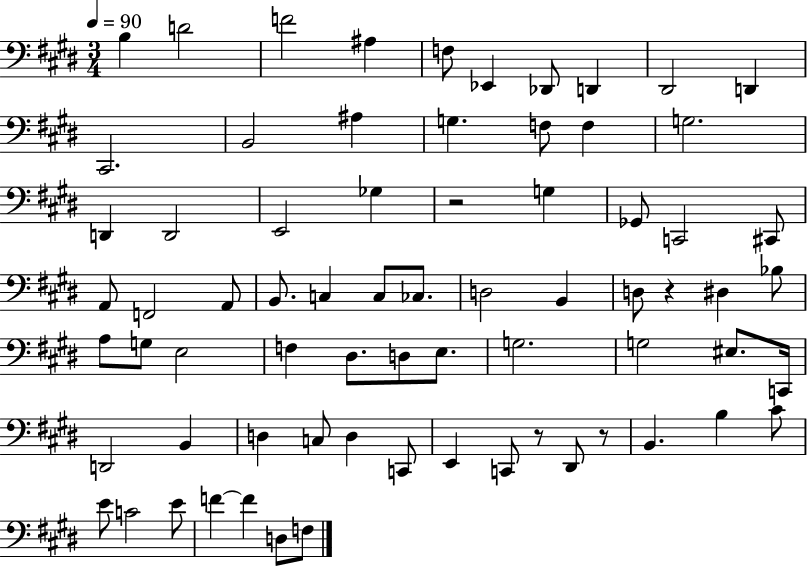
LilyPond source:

{
  \clef bass
  \numericTimeSignature
  \time 3/4
  \key e \major
  \tempo 4 = 90
  b4 d'2 | f'2 ais4 | f8 ees,4 des,8 d,4 | dis,2 d,4 | \break cis,2. | b,2 ais4 | g4. f8 f4 | g2. | \break d,4 d,2 | e,2 ges4 | r2 g4 | ges,8 c,2 cis,8 | \break a,8 f,2 a,8 | b,8. c4 c8 ces8. | d2 b,4 | d8 r4 dis4 bes8 | \break a8 g8 e2 | f4 dis8. d8 e8. | g2. | g2 eis8. c,16 | \break d,2 b,4 | d4 c8 d4 c,8 | e,4 c,8 r8 dis,8 r8 | b,4. b4 cis'8 | \break e'8 c'2 e'8 | f'4~ f'4 d8 f8 | \bar "|."
}